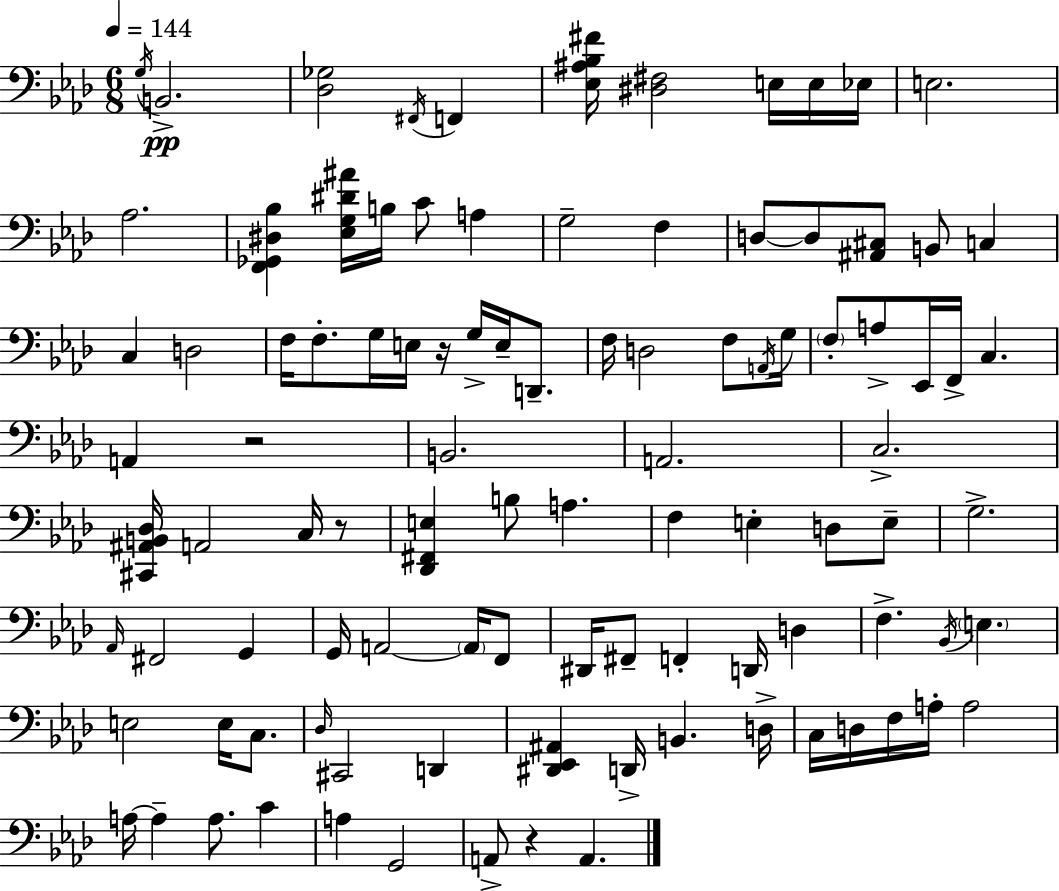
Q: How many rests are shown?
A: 4